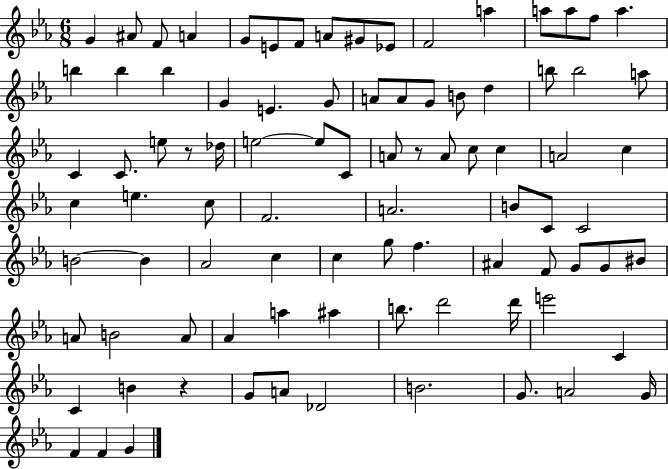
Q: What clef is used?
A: treble